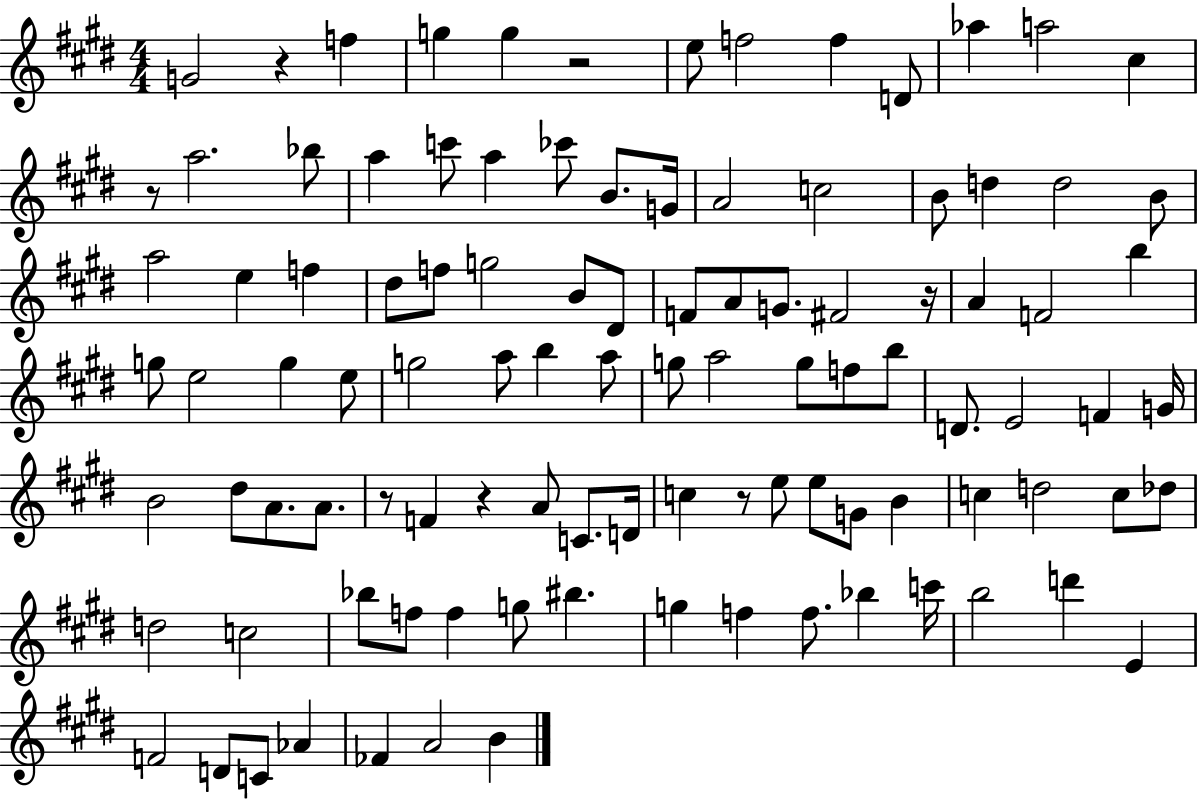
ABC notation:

X:1
T:
M:4/4
L:1/8
K:E
=G4 z2 =f2 | =g2 =g2 z4 | e =f4 =f2 =D | _a2 =a4 c2 |
z a6 _b | a2 =c' a2 _c' B3/2 =G/2 | A4 =c4 | B =d2 =d4 B |
a4 e2 =f2 | d =f =g4 B D | =F A =G3/2 ^F4 z/2 | A2 =F4 b2 |
=g e4 =g2 e | =g4 a b2 a | =g a4 =g =f b | =D3/2 E4 =F2 =G/2 |
B4 d A3/2 A3/2 | z =F2 z2 A =C3/2 =D/2 | =c2 z e e =G B2 | =c2 =d4 =c _d |
=d4 =c4 | _b =f =f2 =g ^b3 | =g2 =f2 =f3/2 _b2 =c'/2 | b4 =d'2 E2 |
=F4 =D =C _A2 | _F2 A4 B2 |]